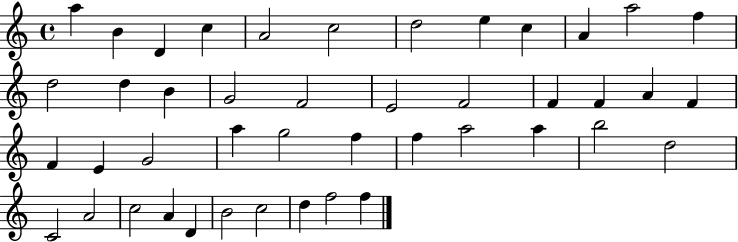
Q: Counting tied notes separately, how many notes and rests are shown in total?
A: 44